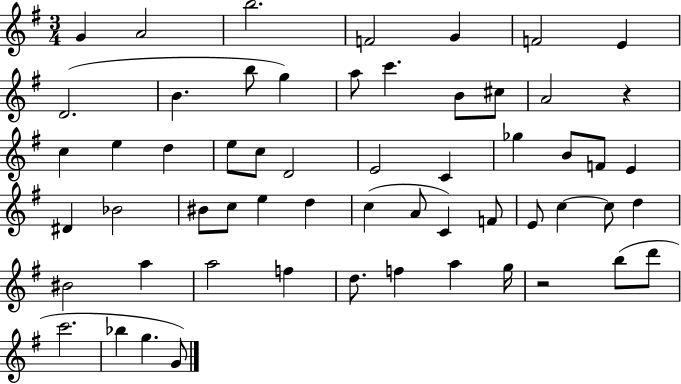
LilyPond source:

{
  \clef treble
  \numericTimeSignature
  \time 3/4
  \key g \major
  g'4 a'2 | b''2. | f'2 g'4 | f'2 e'4 | \break d'2.( | b'4. b''8 g''4) | a''8 c'''4. b'8 cis''8 | a'2 r4 | \break c''4 e''4 d''4 | e''8 c''8 d'2 | e'2 c'4 | ges''4 b'8 f'8 e'4 | \break dis'4 bes'2 | bis'8 c''8 e''4 d''4 | c''4( a'8 c'4) f'8 | e'8 c''4~ c''8 d''4 | \break bis'2 a''4 | a''2 f''4 | d''8. f''4 a''4 g''16 | r2 b''8( d'''8 | \break c'''2. | bes''4 g''4. g'8) | \bar "|."
}